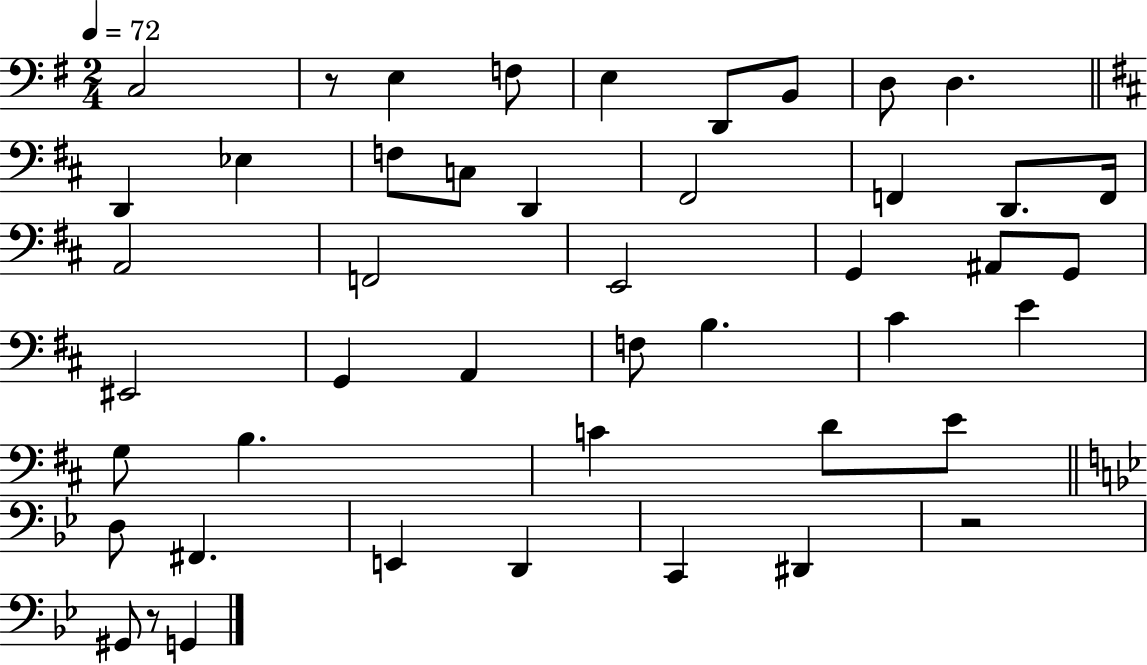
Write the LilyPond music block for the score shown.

{
  \clef bass
  \numericTimeSignature
  \time 2/4
  \key g \major
  \tempo 4 = 72
  c2 | r8 e4 f8 | e4 d,8 b,8 | d8 d4. | \break \bar "||" \break \key d \major d,4 ees4 | f8 c8 d,4 | fis,2 | f,4 d,8. f,16 | \break a,2 | f,2 | e,2 | g,4 ais,8 g,8 | \break eis,2 | g,4 a,4 | f8 b4. | cis'4 e'4 | \break g8 b4. | c'4 d'8 e'8 | \bar "||" \break \key g \minor d8 fis,4. | e,4 d,4 | c,4 dis,4 | r2 | \break gis,8 r8 g,4 | \bar "|."
}